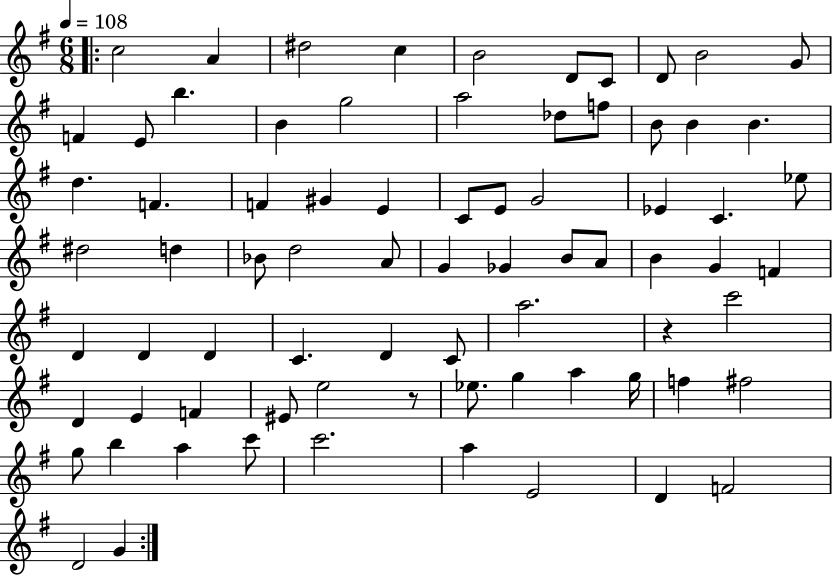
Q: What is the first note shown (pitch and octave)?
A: C5